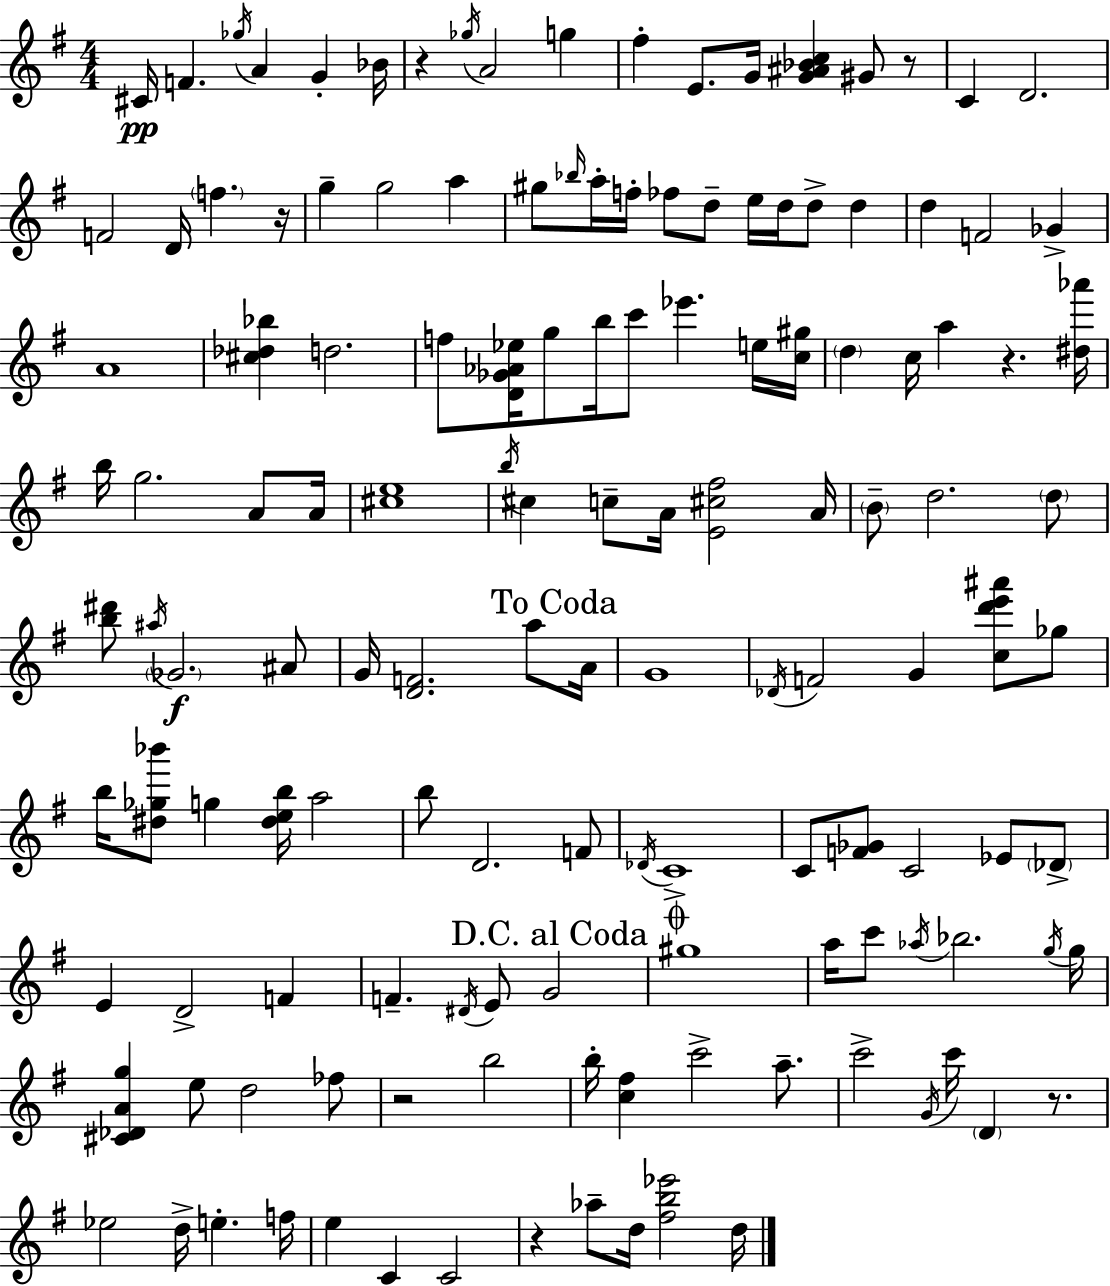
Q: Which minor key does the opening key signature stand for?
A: E minor